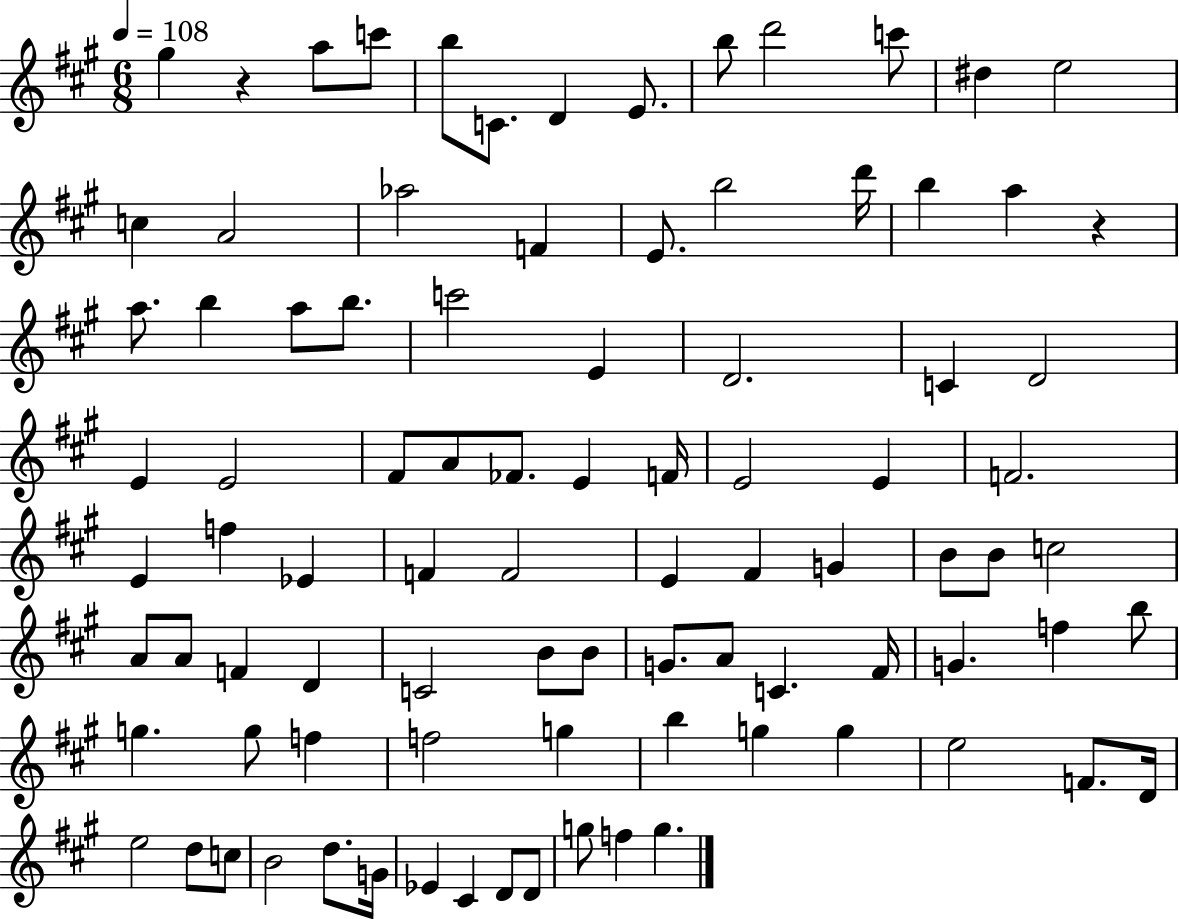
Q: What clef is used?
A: treble